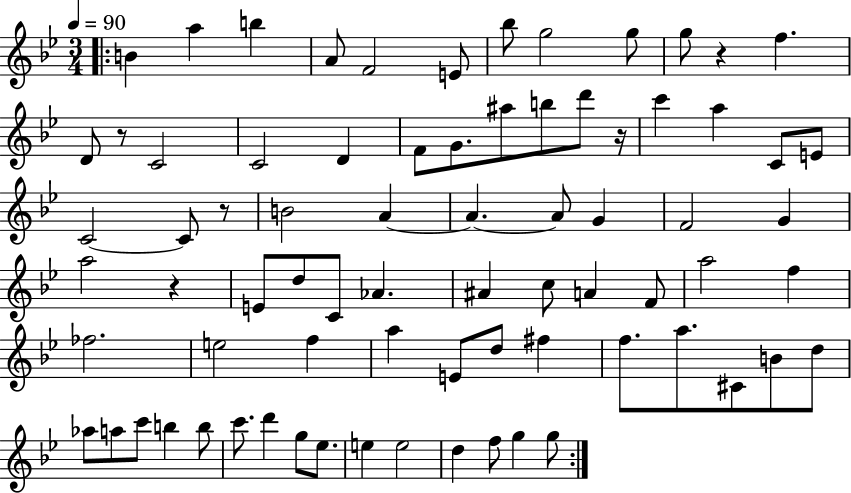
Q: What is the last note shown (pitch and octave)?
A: G5